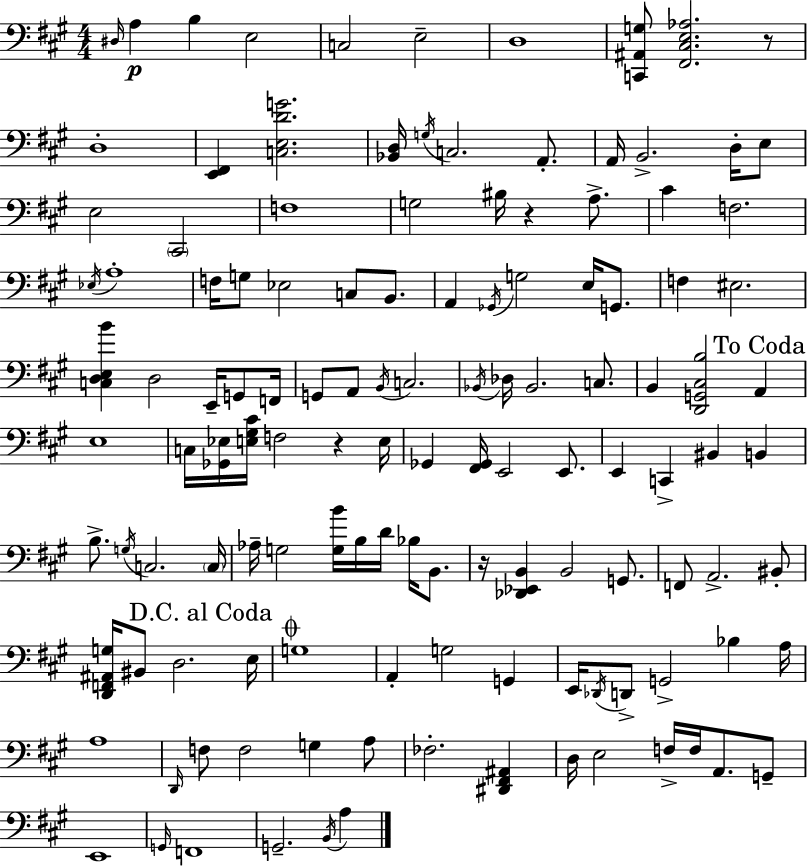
{D#3/s} A3/q B3/q E3/h C3/h E3/h D3/w [C2,A#2,G3]/e [F#2,C#3,E3,Ab3]/h. R/e D3/w [E2,F#2]/q [C3,E3,D4,G4]/h. [Bb2,D3]/s {G3/s} C3/h. A2/e. A2/s B2/h. D3/s E3/e E3/h C#2/h F3/w G3/h B#3/s R/q A3/e. C#4/q F3/h. {Eb3/s} A3/w F3/s G3/e Eb3/h C3/e B2/e. A2/q {Gb2/s} G3/h E3/s G2/e. F3/q E#3/h. [C3,D3,E3,B4]/q D3/h E2/s G2/e F2/s G2/e A2/e {B2/s} C3/h. {Bb2/s} Db3/s Bb2/h. C3/e. B2/q [D2,G2,C#3,B3]/h A2/q E3/w C3/s [Gb2,Eb3]/s [E3,G#3,C#4]/s F3/h R/q E3/s Gb2/q [F#2,Gb2]/s E2/h E2/e. E2/q C2/q B#2/q B2/q B3/e. {G3/s} C3/h. C3/s Ab3/s G3/h [G3,B4]/s B3/s D4/s Bb3/s B2/e. R/s [Db2,Eb2,B2]/q B2/h G2/e. F2/e A2/h. B#2/e [D2,F2,A#2,G3]/s B#2/e D3/h. E3/s G3/w A2/q G3/h G2/q E2/s {Db2/s} D2/e G2/h Bb3/q A3/s A3/w {D2/s} F3/e F3/h G3/q A3/e Fb3/h. [D#2,F#2,A#2]/q D3/s E3/h F3/s F3/s A2/e. G2/e E2/w {G2/s} F2/w G2/h. {B2/s} A3/q